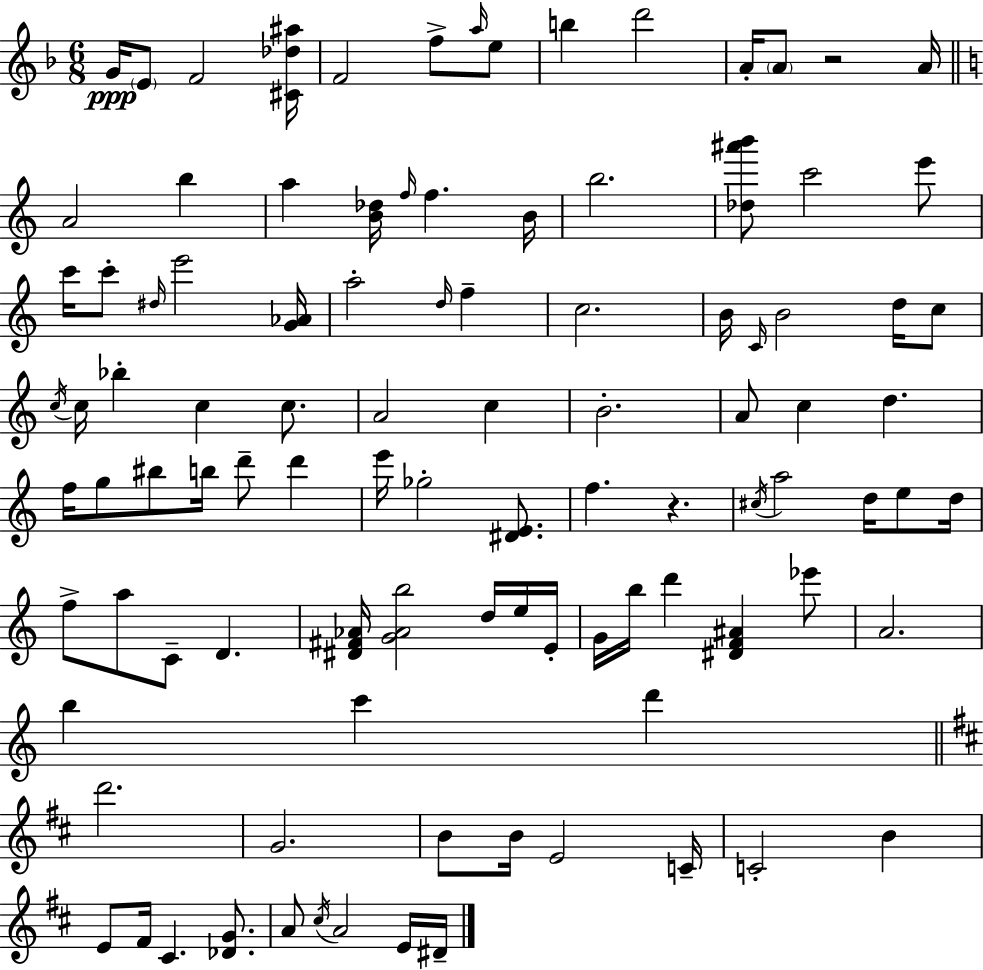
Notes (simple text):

G4/s E4/e F4/h [C#4,Db5,A#5]/s F4/h F5/e {A5/s} E5/e B5/q D6/h A4/s A4/e R/h A4/s A4/h B5/q A5/q [B4,Db5]/s {F5/s} F5/q. B4/s B5/h. [Db5,A#6,B6]/e C6/h E6/e C6/s C6/e {D#5/s} E6/h [G4,Ab4]/s A5/h {D5/s} F5/q C5/h. B4/s {C4/s} B4/h D5/s C5/e {C5/s} C5/s Bb5/q C5/q C5/e. A4/h C5/q B4/h. A4/e C5/q D5/q. F5/s G5/e B#5/e B5/s D6/e D6/q E6/s Gb5/h [D#4,E4]/e. F5/q. R/q. {C#5/s} A5/h D5/s E5/e D5/s F5/e A5/e C4/e D4/q. [D#4,F#4,Ab4]/s [G4,Ab4,B5]/h D5/s E5/s E4/s G4/s B5/s D6/q [D#4,F4,A#4]/q Eb6/e A4/h. B5/q C6/q D6/q D6/h. G4/h. B4/e B4/s E4/h C4/s C4/h B4/q E4/e F#4/s C#4/q. [Db4,G4]/e. A4/e {C#5/s} A4/h E4/s D#4/s